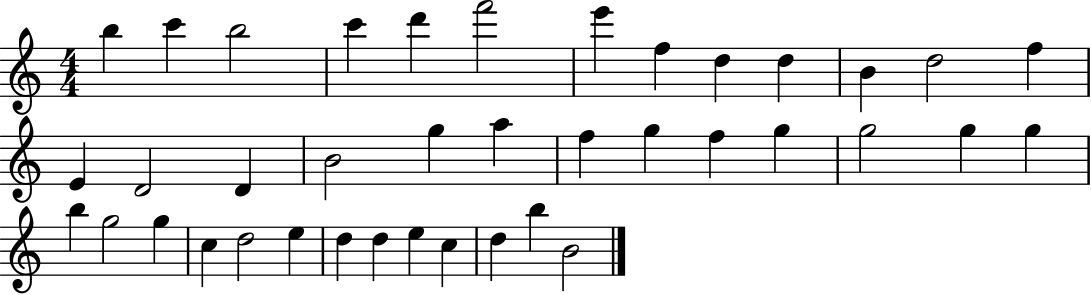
{
  \clef treble
  \numericTimeSignature
  \time 4/4
  \key c \major
  b''4 c'''4 b''2 | c'''4 d'''4 f'''2 | e'''4 f''4 d''4 d''4 | b'4 d''2 f''4 | \break e'4 d'2 d'4 | b'2 g''4 a''4 | f''4 g''4 f''4 g''4 | g''2 g''4 g''4 | \break b''4 g''2 g''4 | c''4 d''2 e''4 | d''4 d''4 e''4 c''4 | d''4 b''4 b'2 | \break \bar "|."
}